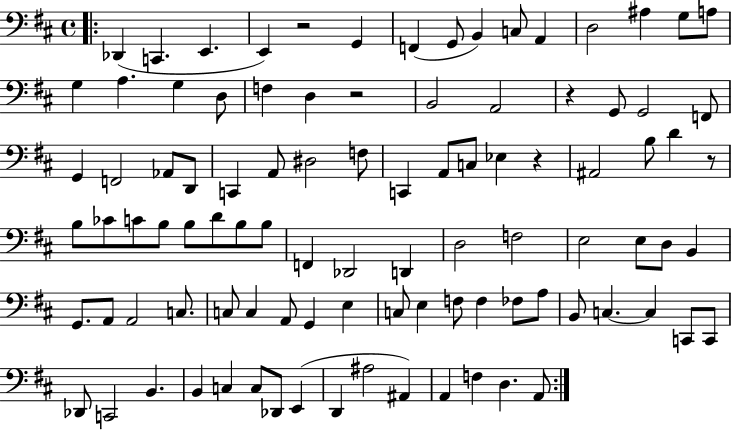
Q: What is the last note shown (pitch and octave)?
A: A2